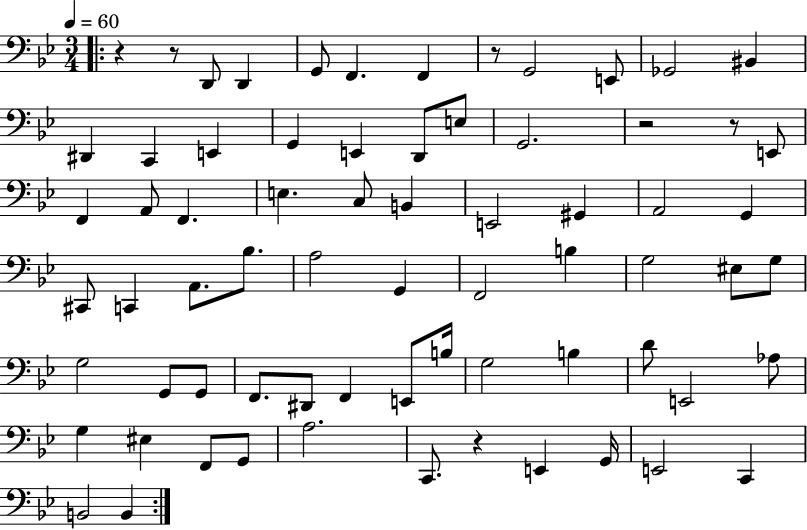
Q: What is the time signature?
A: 3/4